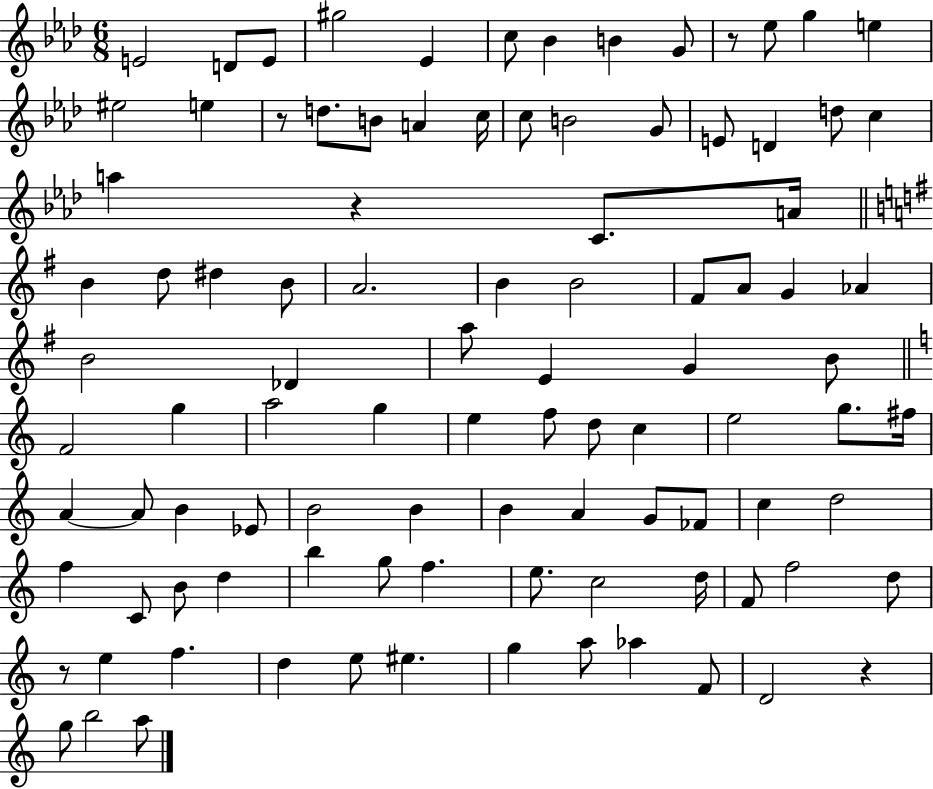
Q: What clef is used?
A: treble